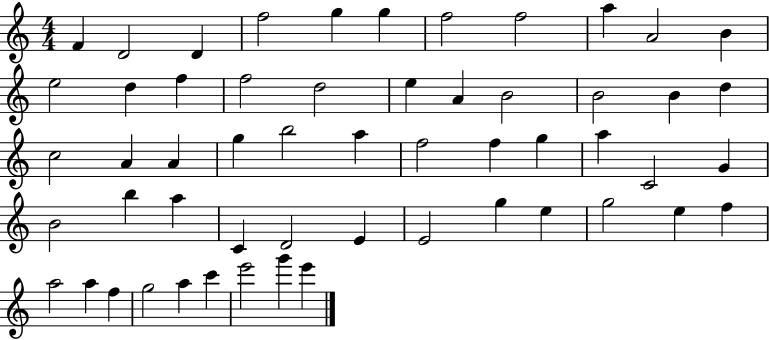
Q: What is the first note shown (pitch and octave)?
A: F4